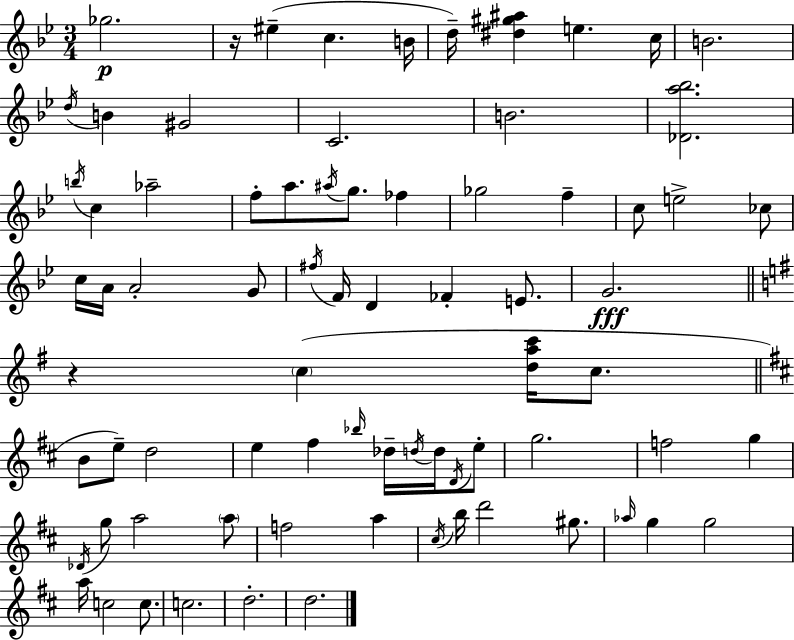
Gb5/h. R/s E#5/q C5/q. B4/s D5/s [D#5,G#5,A#5]/q E5/q. C5/s B4/h. {D5/s} B4/q G#4/h C4/h. B4/h. [Db4,A5,Bb5]/h. {B5/s} C5/q Ab5/h F5/e A5/e. {A#5/s} G5/e. Fb5/q Gb5/h F5/q C5/e E5/h Cb5/e C5/s A4/s A4/h G4/e {F#5/s} F4/s D4/q Fb4/q E4/e. G4/h. R/q C5/q [D5,A5,C6]/s C5/e. B4/e E5/e D5/h E5/q F#5/q {Bb5/s} Db5/s {D5/s} D5/s {D4/s} E5/e G5/h. F5/h G5/q {Db4/s} G5/e A5/h A5/e F5/h A5/q {C#5/s} B5/s D6/h G#5/e. {Ab5/s} G5/q G5/h A5/s C5/h C5/e. C5/h. D5/h. D5/h.